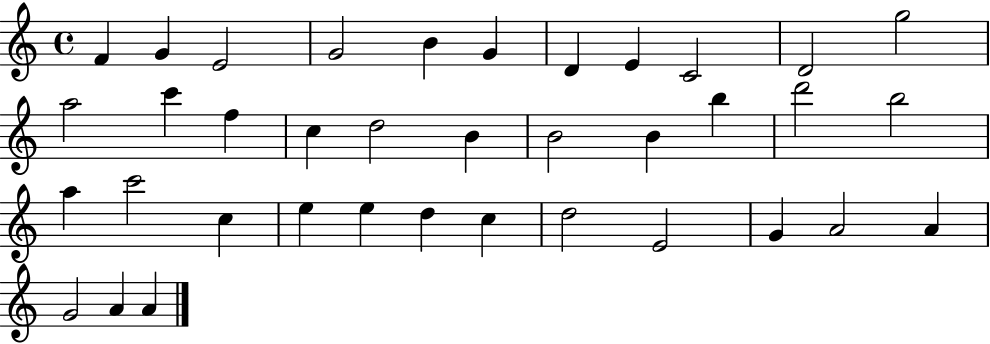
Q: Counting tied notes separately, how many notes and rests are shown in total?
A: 37